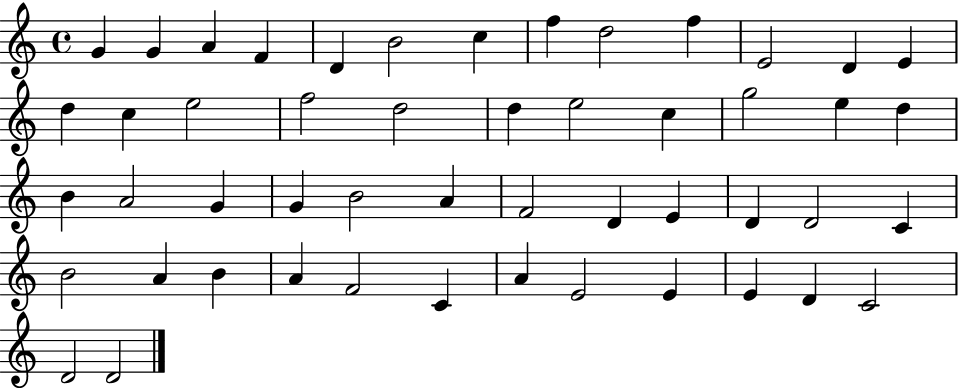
G4/q G4/q A4/q F4/q D4/q B4/h C5/q F5/q D5/h F5/q E4/h D4/q E4/q D5/q C5/q E5/h F5/h D5/h D5/q E5/h C5/q G5/h E5/q D5/q B4/q A4/h G4/q G4/q B4/h A4/q F4/h D4/q E4/q D4/q D4/h C4/q B4/h A4/q B4/q A4/q F4/h C4/q A4/q E4/h E4/q E4/q D4/q C4/h D4/h D4/h